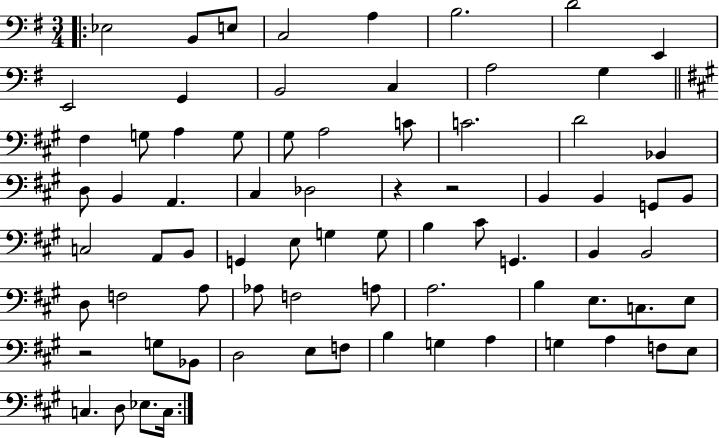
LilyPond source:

{
  \clef bass
  \numericTimeSignature
  \time 3/4
  \key g \major
  \repeat volta 2 { \bar ".|:" ees2 b,8 e8 | c2 a4 | b2. | d'2 e,4 | \break e,2 g,4 | b,2 c4 | a2 g4 | \bar "||" \break \key a \major fis4 g8 a4 g8 | gis8 a2 c'8 | c'2. | d'2 bes,4 | \break d8 b,4 a,4. | cis4 des2 | r4 r2 | b,4 b,4 g,8 b,8 | \break c2 a,8 b,8 | g,4 e8 g4 g8 | b4 cis'8 g,4. | b,4 b,2 | \break d8 f2 a8 | aes8 f2 a8 | a2. | b4 e8. c8. e8 | \break r2 g8 bes,8 | d2 e8 f8 | b4 g4 a4 | g4 a4 f8 e8 | \break c4. d8 ees8. c16 | }
}